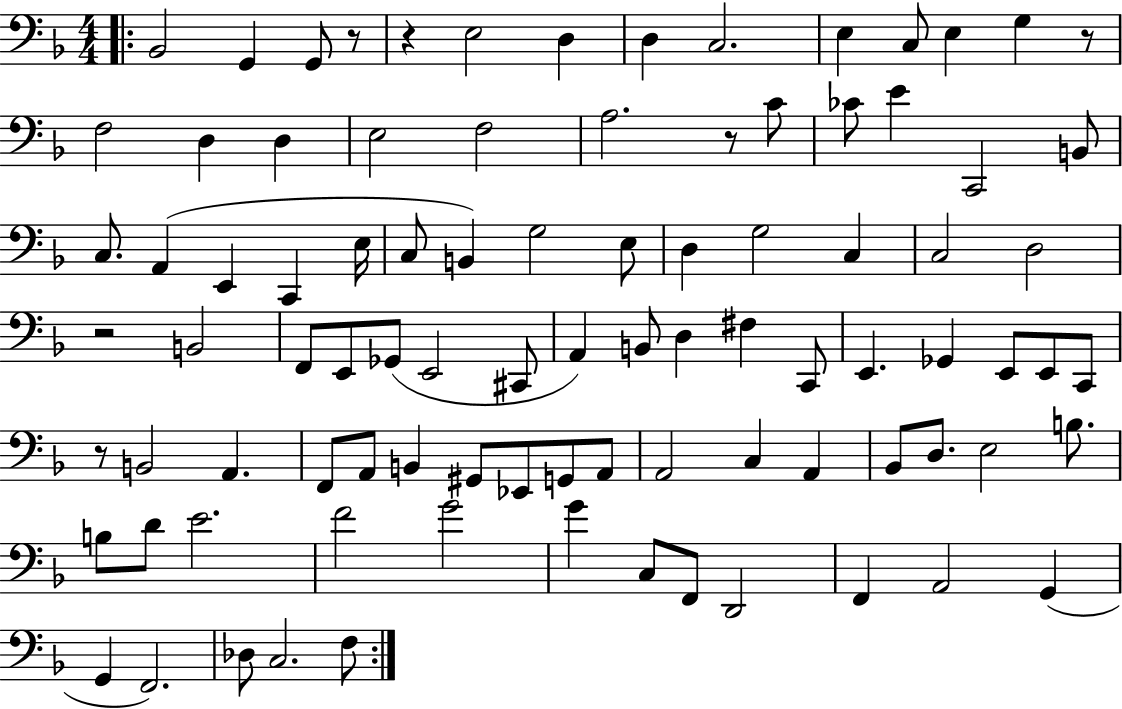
Bb2/h G2/q G2/e R/e R/q E3/h D3/q D3/q C3/h. E3/q C3/e E3/q G3/q R/e F3/h D3/q D3/q E3/h F3/h A3/h. R/e C4/e Cb4/e E4/q C2/h B2/e C3/e. A2/q E2/q C2/q E3/s C3/e B2/q G3/h E3/e D3/q G3/h C3/q C3/h D3/h R/h B2/h F2/e E2/e Gb2/e E2/h C#2/e A2/q B2/e D3/q F#3/q C2/e E2/q. Gb2/q E2/e E2/e C2/e R/e B2/h A2/q. F2/e A2/e B2/q G#2/e Eb2/e G2/e A2/e A2/h C3/q A2/q Bb2/e D3/e. E3/h B3/e. B3/e D4/e E4/h. F4/h G4/h G4/q C3/e F2/e D2/h F2/q A2/h G2/q G2/q F2/h. Db3/e C3/h. F3/e